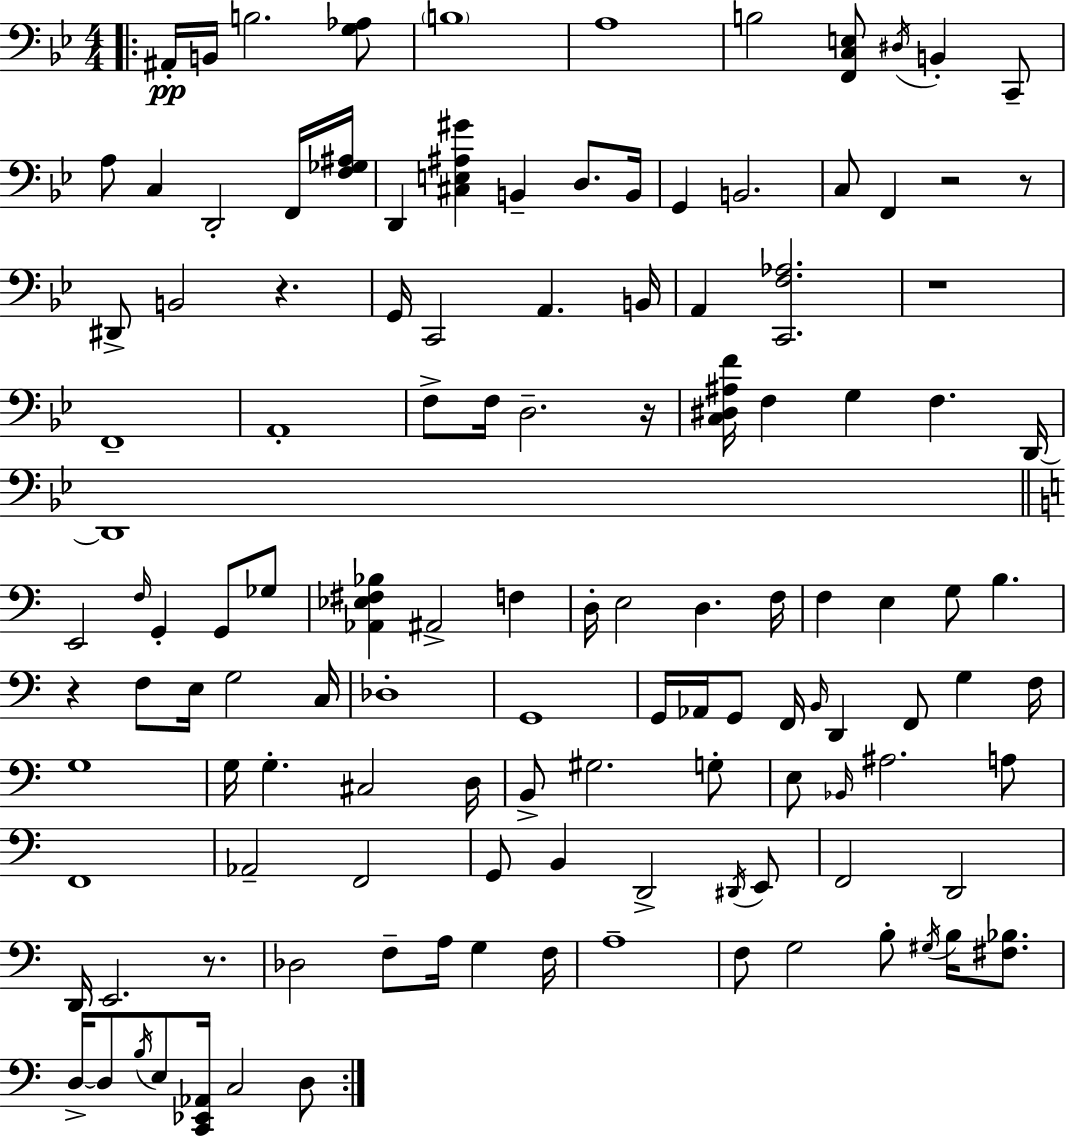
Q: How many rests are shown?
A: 7